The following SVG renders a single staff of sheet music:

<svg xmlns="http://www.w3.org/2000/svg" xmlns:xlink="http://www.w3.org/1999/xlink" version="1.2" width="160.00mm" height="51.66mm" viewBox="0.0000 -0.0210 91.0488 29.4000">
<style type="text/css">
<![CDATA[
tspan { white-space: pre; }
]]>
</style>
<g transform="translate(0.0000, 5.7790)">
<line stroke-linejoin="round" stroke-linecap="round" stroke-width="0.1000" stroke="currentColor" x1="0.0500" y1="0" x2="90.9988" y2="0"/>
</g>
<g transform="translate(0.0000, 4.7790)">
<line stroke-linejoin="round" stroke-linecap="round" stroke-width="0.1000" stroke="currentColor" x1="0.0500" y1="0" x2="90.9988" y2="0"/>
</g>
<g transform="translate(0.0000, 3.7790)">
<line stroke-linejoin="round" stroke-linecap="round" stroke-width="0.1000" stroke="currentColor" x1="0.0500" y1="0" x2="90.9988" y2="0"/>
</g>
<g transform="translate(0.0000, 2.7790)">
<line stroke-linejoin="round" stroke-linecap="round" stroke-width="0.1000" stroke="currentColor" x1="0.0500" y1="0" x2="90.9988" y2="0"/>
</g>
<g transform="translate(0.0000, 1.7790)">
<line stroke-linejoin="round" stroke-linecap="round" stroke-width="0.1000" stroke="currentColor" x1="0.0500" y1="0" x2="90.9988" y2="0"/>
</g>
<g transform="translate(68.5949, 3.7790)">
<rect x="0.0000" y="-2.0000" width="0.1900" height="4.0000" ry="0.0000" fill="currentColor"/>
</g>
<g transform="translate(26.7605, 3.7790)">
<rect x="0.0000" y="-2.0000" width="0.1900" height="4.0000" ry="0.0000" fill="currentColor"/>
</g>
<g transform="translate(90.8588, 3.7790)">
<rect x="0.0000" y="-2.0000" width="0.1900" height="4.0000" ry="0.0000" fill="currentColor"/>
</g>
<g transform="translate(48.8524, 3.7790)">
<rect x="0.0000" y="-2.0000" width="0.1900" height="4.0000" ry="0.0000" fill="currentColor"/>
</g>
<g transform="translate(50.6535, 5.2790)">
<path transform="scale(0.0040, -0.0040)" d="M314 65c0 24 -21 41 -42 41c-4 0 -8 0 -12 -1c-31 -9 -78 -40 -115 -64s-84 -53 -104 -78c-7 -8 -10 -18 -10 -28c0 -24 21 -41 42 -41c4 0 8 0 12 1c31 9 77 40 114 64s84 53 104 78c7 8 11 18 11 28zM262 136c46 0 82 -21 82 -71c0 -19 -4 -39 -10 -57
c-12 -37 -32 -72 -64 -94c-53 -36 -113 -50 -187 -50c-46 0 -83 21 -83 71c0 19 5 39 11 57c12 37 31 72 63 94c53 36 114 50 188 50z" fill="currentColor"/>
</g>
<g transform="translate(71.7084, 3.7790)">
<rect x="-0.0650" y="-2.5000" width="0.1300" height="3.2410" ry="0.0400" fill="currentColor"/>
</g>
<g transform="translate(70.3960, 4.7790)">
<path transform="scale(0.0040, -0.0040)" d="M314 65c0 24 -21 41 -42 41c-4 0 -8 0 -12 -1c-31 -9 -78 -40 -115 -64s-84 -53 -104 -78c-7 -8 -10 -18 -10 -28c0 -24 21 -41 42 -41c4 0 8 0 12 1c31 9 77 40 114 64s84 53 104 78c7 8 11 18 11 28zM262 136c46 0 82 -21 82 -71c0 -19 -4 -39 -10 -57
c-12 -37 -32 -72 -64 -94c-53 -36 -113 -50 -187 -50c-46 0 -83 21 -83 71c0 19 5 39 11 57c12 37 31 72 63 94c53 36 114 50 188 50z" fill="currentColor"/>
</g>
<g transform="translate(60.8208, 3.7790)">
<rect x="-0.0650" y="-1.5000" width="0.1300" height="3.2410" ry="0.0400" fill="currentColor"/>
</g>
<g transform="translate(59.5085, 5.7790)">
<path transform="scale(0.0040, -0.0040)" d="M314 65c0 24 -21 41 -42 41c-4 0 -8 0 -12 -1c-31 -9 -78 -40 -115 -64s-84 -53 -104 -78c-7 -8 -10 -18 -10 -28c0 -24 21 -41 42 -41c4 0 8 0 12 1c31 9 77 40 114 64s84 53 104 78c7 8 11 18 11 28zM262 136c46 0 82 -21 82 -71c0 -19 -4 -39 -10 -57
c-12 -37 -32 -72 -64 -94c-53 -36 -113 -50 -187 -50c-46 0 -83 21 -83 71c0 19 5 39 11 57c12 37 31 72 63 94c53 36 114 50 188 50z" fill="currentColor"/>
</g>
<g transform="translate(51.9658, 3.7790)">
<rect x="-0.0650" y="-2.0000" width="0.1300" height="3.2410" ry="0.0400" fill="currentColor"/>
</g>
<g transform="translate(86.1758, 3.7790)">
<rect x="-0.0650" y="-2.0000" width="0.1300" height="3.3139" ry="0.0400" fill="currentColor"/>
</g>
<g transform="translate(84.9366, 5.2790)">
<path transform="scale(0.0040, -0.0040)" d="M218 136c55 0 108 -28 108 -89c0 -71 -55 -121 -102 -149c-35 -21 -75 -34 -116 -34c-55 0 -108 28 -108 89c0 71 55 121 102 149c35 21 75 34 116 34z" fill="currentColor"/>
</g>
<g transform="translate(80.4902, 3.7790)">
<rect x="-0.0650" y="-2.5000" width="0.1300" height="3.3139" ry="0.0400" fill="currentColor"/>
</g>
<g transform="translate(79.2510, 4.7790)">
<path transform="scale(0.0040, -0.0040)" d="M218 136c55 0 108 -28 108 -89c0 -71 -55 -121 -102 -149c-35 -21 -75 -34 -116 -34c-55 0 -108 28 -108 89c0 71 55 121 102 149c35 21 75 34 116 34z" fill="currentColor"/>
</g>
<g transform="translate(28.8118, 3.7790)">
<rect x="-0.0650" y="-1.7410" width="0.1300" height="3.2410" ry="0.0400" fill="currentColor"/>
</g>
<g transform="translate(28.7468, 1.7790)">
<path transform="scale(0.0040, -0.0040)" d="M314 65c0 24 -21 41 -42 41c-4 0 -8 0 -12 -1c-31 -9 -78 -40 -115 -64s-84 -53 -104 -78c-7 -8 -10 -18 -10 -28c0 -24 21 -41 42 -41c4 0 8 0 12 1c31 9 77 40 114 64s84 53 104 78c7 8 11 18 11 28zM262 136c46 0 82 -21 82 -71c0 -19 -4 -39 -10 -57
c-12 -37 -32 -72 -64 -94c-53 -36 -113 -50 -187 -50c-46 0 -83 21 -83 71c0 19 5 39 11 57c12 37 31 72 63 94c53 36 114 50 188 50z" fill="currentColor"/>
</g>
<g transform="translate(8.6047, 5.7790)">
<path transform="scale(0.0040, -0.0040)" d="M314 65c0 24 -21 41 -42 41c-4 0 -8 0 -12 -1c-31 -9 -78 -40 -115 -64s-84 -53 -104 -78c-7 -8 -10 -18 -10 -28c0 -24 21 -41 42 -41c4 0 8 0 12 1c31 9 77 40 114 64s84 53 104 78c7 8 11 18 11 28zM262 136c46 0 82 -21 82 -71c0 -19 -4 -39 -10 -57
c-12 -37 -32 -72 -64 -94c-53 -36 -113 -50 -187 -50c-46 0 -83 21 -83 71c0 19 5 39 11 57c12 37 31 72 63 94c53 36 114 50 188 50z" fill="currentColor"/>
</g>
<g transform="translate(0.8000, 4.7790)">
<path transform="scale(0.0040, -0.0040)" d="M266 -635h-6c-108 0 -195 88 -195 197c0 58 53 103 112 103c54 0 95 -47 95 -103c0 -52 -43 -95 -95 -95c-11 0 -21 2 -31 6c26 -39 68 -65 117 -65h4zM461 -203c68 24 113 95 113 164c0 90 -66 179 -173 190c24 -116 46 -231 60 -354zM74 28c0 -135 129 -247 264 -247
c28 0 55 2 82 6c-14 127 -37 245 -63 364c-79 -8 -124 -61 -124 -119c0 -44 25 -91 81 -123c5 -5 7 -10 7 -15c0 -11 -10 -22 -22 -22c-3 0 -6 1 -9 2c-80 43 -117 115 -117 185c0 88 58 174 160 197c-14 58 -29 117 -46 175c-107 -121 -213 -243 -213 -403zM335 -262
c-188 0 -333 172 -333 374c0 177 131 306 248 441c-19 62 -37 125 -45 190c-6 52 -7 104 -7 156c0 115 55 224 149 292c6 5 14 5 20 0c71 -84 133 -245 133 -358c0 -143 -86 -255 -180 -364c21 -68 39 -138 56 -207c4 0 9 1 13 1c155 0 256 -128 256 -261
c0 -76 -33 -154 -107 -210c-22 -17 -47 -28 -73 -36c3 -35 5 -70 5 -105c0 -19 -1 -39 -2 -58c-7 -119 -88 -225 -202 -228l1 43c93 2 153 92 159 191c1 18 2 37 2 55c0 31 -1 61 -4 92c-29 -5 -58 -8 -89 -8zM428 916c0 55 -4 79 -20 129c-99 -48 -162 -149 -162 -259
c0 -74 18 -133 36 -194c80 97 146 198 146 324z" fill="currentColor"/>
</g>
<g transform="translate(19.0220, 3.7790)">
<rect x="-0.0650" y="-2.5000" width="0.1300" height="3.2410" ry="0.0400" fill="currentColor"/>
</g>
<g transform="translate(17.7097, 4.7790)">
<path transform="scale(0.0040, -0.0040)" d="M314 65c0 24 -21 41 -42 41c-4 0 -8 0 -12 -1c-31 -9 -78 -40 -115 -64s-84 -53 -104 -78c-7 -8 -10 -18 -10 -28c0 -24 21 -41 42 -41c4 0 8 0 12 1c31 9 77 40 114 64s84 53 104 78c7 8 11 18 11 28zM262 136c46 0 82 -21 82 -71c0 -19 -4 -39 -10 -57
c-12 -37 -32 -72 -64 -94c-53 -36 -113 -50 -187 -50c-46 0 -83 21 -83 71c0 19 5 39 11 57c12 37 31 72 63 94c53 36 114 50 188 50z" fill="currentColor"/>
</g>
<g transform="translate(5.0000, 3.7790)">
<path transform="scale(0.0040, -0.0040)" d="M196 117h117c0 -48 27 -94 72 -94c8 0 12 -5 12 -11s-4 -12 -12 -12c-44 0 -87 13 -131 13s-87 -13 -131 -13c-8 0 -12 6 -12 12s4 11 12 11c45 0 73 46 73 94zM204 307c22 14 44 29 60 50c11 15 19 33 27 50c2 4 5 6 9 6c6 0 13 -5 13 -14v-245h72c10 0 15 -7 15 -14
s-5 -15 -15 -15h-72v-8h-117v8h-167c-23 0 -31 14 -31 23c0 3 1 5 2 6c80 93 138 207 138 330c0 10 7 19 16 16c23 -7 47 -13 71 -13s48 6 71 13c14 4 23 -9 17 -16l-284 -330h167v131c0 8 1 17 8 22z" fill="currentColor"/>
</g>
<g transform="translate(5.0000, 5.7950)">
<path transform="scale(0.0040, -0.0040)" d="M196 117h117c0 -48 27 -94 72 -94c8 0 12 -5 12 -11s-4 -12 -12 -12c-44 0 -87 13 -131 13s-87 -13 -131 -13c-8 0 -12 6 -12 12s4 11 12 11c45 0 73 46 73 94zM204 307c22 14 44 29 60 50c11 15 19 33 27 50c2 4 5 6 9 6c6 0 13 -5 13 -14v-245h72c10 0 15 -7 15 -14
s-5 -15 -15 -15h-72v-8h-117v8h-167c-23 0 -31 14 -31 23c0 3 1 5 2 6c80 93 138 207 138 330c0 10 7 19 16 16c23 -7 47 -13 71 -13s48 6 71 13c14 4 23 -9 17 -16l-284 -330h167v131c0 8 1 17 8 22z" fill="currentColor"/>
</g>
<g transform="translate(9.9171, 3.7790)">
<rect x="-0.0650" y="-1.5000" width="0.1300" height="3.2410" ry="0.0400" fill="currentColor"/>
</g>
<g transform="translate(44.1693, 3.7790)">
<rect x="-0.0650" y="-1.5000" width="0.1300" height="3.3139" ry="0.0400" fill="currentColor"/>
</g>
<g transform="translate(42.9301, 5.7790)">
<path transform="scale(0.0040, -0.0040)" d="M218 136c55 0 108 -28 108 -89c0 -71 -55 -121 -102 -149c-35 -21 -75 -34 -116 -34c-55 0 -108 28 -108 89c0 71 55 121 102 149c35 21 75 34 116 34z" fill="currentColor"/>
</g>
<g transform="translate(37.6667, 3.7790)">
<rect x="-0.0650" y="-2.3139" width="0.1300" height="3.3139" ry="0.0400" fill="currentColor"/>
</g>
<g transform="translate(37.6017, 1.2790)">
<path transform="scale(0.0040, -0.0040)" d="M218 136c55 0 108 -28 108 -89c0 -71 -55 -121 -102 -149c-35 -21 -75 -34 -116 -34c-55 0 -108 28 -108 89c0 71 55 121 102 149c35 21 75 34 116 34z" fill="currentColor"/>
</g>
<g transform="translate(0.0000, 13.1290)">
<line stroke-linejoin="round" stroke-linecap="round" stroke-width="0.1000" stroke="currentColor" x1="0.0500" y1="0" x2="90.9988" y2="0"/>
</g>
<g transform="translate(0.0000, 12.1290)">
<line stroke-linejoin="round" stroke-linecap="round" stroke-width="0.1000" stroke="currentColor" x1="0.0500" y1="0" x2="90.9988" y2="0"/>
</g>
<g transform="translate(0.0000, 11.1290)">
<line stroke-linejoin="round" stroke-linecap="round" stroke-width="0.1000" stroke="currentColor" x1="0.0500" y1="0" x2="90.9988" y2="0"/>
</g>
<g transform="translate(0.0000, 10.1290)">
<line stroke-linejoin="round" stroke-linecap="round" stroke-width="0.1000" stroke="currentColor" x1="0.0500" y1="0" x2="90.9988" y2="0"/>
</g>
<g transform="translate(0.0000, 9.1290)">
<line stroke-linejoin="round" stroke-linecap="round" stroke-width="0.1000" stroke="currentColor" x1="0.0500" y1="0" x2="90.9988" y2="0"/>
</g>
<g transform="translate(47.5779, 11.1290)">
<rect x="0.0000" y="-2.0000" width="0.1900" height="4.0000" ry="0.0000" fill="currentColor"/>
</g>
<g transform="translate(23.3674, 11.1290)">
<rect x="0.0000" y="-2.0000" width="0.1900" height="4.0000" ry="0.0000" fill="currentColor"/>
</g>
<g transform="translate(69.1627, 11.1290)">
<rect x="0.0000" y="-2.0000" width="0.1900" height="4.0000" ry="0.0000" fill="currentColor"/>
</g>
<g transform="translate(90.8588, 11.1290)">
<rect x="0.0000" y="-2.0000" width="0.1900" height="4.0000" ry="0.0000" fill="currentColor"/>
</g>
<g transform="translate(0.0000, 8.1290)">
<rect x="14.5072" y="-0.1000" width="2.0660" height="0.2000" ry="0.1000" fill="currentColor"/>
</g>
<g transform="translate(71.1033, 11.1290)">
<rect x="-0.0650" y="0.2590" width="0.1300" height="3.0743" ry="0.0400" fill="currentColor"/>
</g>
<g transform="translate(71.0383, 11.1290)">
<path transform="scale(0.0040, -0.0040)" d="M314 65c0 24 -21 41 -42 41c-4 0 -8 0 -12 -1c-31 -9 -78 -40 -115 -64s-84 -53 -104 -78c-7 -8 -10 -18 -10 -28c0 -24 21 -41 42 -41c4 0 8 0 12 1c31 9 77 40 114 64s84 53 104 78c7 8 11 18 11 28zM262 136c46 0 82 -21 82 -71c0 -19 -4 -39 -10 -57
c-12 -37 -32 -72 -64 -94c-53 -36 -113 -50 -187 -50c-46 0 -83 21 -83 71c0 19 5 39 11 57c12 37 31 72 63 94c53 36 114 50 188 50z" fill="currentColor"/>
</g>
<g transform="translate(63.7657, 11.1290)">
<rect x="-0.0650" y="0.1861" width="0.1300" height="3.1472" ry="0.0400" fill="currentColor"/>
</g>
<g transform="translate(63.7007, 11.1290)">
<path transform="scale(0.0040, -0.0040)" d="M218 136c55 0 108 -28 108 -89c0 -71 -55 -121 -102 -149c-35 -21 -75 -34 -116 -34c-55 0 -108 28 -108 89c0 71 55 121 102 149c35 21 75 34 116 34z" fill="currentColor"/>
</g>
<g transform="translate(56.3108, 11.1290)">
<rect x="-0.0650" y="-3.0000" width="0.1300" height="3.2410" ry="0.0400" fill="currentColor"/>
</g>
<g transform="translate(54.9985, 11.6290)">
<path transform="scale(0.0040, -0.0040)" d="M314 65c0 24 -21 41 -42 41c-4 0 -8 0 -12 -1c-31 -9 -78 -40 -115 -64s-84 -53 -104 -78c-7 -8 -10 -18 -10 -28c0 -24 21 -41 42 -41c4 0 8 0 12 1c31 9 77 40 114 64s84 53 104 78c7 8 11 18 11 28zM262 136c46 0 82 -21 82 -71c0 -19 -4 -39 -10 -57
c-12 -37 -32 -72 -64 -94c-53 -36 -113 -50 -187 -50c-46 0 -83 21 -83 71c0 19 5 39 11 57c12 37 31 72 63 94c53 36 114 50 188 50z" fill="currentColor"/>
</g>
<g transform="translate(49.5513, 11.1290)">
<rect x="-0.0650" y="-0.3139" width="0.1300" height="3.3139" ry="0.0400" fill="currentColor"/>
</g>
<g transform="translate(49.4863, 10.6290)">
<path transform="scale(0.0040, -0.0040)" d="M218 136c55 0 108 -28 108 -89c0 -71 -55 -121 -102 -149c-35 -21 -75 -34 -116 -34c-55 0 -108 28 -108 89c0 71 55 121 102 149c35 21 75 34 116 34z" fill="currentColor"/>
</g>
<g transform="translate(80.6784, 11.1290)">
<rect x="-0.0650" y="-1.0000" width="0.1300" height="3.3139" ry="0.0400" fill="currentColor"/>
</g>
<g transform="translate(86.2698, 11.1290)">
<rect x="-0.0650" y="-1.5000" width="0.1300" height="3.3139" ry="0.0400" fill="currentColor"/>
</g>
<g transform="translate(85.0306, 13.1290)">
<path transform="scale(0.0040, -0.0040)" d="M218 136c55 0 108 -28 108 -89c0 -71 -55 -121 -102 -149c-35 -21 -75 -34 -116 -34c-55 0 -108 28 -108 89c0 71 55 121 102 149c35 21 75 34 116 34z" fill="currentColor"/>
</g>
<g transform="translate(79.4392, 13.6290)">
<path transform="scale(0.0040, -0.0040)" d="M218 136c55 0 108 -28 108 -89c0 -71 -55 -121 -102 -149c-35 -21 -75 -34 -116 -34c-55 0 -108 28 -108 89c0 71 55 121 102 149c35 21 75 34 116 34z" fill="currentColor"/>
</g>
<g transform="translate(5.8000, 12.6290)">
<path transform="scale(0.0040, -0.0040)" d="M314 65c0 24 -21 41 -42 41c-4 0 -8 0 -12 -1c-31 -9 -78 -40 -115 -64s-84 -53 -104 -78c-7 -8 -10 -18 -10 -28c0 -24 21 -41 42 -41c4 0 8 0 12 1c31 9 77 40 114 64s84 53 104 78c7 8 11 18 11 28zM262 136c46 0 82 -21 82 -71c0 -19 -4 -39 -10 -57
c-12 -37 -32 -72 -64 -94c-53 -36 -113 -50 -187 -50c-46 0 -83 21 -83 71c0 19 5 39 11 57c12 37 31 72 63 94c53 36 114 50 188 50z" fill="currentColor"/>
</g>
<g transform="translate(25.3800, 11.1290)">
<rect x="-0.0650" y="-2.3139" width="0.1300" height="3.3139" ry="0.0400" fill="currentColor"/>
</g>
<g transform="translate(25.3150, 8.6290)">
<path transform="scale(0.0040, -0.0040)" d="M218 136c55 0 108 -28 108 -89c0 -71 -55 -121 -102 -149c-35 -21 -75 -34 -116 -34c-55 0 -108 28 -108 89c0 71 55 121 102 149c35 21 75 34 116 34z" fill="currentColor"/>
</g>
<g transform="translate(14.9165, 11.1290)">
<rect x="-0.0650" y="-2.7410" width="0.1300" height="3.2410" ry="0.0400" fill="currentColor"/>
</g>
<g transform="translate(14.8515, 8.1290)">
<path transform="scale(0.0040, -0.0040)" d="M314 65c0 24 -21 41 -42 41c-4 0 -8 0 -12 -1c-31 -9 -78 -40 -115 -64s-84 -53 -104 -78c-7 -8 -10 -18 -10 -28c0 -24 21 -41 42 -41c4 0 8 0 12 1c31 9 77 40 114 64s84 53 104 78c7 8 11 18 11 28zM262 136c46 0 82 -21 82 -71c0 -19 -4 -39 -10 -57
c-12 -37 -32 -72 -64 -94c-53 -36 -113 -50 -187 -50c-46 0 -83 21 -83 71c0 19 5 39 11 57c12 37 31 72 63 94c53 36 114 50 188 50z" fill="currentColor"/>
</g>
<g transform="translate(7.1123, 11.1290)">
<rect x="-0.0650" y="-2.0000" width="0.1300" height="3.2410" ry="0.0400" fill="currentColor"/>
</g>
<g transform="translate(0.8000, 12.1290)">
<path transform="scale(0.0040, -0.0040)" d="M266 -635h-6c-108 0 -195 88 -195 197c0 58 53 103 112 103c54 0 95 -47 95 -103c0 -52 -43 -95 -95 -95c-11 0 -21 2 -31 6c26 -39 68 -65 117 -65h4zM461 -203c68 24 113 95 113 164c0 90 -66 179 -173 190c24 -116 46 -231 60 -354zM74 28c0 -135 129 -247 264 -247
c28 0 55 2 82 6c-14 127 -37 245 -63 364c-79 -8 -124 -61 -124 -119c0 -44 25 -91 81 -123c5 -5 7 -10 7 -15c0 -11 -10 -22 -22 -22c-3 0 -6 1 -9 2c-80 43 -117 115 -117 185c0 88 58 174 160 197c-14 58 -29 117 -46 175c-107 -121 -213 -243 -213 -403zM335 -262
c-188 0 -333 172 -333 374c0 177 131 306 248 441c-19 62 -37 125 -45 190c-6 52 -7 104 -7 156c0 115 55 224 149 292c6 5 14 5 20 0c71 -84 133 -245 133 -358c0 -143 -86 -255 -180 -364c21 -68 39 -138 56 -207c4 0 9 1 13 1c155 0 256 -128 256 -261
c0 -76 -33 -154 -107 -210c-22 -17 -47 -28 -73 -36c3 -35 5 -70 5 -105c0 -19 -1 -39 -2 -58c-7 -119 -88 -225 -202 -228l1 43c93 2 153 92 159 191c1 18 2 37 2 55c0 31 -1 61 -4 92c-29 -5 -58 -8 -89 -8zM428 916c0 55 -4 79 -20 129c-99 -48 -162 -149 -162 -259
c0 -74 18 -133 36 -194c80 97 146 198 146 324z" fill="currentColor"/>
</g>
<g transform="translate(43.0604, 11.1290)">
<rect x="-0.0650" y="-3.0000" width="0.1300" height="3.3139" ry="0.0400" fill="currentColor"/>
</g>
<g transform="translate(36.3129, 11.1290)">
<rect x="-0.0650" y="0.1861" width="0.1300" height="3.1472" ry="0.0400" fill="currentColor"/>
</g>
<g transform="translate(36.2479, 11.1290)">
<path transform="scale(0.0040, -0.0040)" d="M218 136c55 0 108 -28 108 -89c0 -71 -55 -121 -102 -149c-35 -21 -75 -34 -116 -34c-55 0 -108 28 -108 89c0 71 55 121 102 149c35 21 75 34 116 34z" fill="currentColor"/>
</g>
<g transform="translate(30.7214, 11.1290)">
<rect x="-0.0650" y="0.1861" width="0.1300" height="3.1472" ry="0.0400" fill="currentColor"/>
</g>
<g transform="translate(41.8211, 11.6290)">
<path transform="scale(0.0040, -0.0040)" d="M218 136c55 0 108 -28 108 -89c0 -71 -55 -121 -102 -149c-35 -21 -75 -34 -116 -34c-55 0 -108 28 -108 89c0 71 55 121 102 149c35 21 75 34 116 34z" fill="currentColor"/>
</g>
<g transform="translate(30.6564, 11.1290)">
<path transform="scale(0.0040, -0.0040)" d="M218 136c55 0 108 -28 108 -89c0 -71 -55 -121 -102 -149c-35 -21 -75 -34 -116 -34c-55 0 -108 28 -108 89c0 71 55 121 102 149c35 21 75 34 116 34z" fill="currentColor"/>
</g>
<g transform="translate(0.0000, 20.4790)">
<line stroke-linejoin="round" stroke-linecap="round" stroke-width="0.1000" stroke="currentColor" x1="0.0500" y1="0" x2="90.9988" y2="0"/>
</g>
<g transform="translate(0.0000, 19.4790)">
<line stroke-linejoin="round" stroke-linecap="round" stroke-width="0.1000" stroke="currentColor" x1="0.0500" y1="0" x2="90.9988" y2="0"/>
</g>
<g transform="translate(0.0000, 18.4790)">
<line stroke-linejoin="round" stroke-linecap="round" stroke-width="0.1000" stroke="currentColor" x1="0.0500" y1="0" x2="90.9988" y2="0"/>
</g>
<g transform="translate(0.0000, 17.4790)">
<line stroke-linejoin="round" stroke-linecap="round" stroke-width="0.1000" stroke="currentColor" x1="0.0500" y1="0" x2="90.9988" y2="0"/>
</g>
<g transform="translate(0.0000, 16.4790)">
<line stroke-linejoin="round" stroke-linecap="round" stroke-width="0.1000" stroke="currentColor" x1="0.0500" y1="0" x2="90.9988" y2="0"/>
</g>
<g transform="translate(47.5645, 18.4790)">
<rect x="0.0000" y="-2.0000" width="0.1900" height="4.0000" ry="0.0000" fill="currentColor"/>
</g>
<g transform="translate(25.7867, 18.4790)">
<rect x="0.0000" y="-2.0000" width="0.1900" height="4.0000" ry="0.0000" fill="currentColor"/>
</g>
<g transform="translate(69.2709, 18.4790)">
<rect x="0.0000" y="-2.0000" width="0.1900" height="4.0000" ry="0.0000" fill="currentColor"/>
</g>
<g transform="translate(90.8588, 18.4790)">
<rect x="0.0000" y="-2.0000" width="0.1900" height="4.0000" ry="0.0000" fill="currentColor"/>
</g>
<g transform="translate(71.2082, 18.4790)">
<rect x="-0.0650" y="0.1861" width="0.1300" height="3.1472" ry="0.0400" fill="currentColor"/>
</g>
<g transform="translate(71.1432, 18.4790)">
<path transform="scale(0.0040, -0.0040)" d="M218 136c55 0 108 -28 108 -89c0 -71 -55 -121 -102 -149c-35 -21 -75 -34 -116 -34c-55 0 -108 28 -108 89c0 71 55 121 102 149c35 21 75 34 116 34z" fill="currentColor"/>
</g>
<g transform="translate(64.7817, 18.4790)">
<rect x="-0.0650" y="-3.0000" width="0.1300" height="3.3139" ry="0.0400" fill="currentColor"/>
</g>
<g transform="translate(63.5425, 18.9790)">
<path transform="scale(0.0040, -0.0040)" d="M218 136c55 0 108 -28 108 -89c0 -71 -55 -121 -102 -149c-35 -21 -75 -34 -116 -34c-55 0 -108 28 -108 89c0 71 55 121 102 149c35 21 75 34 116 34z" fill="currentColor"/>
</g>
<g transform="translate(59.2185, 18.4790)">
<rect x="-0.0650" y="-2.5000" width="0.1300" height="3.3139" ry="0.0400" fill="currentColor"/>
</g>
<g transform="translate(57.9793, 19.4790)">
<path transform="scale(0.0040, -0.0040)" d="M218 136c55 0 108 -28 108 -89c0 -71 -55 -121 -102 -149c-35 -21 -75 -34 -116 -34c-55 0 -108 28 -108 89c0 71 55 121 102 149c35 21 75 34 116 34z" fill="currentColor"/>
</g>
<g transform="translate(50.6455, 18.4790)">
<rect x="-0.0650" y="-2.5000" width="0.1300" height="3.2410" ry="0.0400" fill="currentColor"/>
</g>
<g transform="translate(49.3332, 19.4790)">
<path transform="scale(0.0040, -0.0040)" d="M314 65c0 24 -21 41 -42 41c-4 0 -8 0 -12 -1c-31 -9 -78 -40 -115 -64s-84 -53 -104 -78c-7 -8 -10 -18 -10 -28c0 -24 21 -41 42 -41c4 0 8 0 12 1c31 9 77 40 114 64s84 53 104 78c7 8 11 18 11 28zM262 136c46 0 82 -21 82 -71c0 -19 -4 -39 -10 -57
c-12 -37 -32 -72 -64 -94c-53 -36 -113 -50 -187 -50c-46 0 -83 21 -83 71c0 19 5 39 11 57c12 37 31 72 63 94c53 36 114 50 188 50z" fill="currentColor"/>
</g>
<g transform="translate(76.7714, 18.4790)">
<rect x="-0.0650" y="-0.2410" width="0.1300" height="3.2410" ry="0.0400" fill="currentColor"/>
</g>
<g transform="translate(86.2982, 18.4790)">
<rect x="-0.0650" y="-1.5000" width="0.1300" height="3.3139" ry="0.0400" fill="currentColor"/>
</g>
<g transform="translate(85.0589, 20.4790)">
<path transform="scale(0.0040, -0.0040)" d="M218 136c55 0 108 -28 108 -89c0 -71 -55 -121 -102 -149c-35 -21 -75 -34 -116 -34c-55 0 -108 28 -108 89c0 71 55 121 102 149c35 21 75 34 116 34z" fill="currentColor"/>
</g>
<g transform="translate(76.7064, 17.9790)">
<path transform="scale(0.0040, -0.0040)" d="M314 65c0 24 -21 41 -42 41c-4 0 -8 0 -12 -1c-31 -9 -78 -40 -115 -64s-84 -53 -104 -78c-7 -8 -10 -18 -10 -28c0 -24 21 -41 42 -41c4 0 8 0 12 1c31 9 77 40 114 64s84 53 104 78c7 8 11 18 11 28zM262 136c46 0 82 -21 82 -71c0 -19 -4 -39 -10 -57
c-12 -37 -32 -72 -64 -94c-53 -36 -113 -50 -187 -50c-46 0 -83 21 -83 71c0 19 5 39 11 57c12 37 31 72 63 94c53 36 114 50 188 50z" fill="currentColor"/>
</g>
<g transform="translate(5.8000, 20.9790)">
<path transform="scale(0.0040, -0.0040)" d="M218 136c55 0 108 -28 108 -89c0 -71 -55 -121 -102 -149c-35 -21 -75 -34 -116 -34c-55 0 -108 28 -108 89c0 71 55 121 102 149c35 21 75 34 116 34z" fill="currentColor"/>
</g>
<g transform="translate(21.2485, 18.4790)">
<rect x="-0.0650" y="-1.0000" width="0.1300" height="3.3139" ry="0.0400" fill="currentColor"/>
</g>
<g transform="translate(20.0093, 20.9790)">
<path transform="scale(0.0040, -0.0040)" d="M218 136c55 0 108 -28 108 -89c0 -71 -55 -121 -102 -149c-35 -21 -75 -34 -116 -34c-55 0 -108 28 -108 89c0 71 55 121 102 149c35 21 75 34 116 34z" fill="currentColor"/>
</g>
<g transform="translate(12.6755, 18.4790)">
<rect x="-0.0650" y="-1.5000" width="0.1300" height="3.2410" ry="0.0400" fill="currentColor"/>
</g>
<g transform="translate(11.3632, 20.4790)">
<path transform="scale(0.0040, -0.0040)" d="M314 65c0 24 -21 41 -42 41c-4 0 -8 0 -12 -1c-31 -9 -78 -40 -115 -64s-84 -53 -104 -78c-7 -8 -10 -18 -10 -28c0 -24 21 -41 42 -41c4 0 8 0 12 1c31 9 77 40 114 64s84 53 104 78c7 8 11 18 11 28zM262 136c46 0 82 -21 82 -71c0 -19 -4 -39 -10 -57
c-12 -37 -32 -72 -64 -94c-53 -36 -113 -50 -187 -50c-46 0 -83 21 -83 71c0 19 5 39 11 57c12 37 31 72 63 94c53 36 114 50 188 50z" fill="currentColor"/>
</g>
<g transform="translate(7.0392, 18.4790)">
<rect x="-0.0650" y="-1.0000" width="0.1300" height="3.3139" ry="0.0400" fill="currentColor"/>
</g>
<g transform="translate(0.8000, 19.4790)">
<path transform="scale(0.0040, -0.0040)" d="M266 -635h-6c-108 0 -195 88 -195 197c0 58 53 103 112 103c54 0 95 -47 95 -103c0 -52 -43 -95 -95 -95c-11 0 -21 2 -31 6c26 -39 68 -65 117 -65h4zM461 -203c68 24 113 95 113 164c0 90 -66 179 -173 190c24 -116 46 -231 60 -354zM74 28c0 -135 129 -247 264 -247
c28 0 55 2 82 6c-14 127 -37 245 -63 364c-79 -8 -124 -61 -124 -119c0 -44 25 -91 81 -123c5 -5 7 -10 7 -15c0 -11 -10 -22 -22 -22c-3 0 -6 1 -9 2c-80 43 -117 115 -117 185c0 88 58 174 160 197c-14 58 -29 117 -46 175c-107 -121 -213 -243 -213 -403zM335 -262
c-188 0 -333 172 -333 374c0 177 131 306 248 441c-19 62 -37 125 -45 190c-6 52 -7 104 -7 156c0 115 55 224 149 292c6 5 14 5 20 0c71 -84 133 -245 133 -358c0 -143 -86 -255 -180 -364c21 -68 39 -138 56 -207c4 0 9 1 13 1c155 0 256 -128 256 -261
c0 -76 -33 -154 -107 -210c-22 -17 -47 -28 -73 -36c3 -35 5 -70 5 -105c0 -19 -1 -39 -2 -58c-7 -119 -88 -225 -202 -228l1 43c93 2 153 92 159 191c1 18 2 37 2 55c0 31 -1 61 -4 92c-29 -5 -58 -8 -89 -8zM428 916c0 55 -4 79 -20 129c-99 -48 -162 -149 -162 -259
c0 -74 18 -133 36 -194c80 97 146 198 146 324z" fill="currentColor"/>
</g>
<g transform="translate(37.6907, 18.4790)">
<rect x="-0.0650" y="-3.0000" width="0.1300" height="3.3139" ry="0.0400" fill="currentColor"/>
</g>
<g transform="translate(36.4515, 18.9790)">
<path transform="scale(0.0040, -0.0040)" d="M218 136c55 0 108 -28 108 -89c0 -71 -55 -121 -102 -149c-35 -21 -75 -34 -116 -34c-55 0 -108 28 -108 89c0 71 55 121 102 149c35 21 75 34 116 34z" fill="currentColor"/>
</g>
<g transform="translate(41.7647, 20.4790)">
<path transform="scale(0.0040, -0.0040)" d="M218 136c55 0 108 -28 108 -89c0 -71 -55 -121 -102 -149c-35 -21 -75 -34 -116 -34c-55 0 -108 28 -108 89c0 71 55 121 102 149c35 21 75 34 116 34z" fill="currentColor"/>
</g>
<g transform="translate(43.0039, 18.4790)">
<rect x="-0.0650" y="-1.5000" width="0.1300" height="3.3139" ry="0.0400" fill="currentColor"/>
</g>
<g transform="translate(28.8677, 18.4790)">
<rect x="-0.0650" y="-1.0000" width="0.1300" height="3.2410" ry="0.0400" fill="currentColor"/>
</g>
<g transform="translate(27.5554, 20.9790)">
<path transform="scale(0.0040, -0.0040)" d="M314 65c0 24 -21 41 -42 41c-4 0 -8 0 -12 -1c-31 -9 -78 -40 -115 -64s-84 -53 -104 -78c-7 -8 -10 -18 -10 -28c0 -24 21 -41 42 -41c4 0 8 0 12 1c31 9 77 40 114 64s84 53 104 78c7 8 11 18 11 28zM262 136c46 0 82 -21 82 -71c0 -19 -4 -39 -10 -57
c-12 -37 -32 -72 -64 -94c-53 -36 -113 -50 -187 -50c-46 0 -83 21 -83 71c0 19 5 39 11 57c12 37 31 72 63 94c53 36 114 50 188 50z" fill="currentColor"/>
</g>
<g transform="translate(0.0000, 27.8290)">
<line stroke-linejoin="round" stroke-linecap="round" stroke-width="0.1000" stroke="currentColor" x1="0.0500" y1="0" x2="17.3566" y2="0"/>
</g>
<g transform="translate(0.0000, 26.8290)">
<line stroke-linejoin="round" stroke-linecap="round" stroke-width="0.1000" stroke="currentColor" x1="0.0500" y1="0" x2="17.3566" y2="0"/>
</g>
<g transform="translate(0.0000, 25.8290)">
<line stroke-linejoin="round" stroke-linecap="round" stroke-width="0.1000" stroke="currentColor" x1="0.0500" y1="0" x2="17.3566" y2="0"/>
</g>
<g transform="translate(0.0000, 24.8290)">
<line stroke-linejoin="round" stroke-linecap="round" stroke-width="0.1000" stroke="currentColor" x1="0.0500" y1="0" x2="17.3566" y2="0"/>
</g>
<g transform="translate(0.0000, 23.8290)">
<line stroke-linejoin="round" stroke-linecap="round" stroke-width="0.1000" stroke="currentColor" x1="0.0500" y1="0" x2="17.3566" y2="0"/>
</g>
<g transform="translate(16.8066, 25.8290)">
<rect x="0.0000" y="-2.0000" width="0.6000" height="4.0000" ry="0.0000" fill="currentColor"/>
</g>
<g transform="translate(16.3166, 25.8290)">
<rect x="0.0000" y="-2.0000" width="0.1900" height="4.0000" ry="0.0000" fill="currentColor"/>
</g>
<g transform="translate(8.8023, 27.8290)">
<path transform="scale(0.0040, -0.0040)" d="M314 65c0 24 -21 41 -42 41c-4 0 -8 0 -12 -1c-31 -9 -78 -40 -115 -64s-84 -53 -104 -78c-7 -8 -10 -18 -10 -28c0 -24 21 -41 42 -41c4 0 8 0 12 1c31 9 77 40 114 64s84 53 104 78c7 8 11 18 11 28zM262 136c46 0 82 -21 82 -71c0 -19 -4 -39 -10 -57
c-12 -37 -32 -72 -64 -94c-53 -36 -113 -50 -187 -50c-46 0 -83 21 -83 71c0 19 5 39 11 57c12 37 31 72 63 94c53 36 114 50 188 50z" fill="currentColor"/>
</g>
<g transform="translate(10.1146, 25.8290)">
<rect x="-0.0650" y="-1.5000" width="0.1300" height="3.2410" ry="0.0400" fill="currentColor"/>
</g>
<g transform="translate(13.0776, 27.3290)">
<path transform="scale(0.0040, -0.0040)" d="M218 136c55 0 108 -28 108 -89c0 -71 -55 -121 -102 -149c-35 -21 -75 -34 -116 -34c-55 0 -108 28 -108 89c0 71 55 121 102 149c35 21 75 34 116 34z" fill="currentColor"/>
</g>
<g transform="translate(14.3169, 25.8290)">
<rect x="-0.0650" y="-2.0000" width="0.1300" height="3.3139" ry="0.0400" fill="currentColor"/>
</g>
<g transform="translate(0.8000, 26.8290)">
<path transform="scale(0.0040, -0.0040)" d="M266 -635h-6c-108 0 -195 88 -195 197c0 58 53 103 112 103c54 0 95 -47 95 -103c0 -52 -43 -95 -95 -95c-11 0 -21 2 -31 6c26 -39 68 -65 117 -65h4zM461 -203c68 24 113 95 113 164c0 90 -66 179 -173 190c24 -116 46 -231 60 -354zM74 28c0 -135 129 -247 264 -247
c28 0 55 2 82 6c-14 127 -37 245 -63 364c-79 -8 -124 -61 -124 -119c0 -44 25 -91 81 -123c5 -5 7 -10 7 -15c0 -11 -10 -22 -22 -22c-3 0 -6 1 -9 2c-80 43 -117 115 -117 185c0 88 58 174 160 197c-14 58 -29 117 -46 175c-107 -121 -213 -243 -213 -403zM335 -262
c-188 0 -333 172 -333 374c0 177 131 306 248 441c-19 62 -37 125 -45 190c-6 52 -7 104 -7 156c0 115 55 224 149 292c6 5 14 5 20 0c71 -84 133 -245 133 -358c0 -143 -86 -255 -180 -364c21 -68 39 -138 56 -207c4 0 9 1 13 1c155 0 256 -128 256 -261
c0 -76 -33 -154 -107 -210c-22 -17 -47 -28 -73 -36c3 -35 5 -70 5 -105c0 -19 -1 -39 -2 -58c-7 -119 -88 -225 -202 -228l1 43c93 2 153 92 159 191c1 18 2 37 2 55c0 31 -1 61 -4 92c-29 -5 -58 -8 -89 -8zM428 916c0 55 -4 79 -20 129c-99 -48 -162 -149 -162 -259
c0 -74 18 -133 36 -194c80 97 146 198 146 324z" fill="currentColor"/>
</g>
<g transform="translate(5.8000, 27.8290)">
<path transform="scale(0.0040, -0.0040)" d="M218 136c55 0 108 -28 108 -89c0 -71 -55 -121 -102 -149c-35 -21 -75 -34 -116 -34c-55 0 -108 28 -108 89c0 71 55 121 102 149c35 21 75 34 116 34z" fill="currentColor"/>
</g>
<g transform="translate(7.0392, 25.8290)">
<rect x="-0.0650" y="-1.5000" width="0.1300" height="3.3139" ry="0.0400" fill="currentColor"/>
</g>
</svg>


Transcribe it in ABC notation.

X:1
T:
M:4/4
L:1/8
K:C
E4 G4 | f4 g2 E2 | F4 E4 | G4 G2 F2 |
F4 a4 | g2 B2 B2 A2 | c2 A4 B2 | B4 D2 E2 |
D2 E4 D2 | D4 A2 E2 | G4 G2 A2 | B2 c4 E2 |
E2 E4 F2 |]